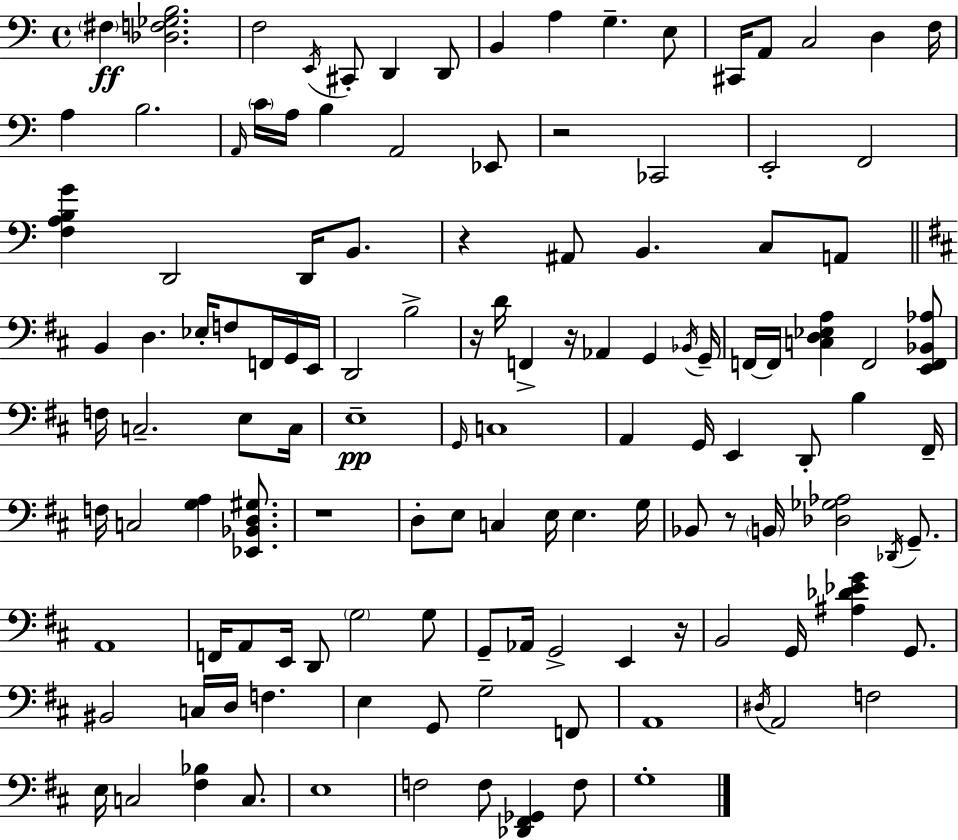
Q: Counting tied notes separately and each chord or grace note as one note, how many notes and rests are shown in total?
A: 127